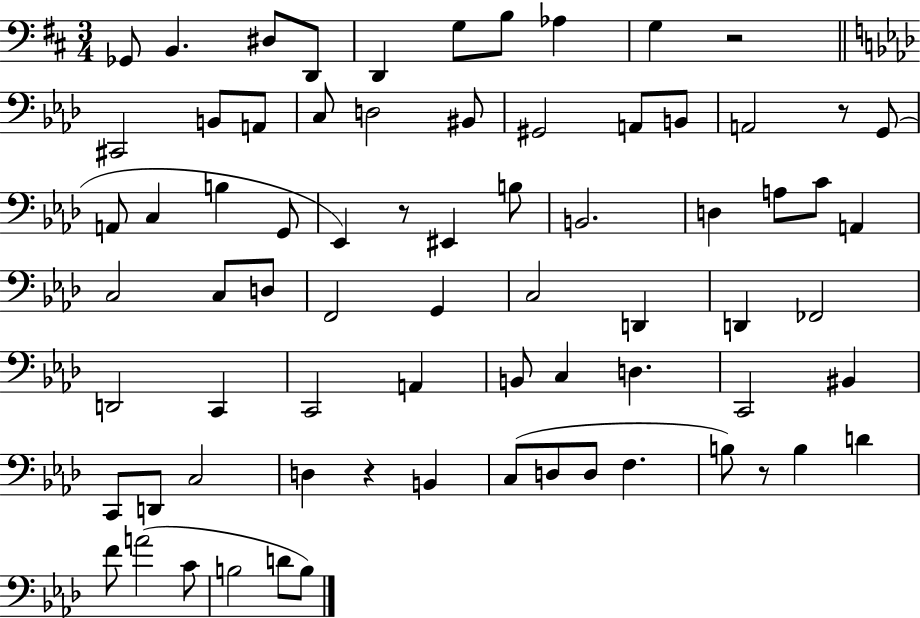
X:1
T:
M:3/4
L:1/8
K:D clef=bass
_G,, B,,3 ^D, =D,, | D,,2 G, B, _A,2 | G,2 z4 ||
K:Ab clef=bass
^C,,4 =B,, =A,, | C, =D,4 ^B,, | ^G,,4 =A,, =B,, | =A,,4 z (G,, |
=A,, C,2 =B,2 G,, | E,,2) z ^E,,2 =B, | =B,,6 | =D,2 =A, C =A,,2 |
C,4 C, =D, | F,,4 G,,2 | C,4 =D,,2 | =D,,2 _F,,4 |
=D,,4 C,,2 | C,,4 =A,,2 | =B,, C,2 =D,3 | C,,4 ^B,,2 |
C,, =D,, C,4 | =D,2 z2 =B,,2 | (C, =D, =D, F,3 | =B,) z =B,2 =D2 |
F (=A4 C | =B,4 =D =B,) |]